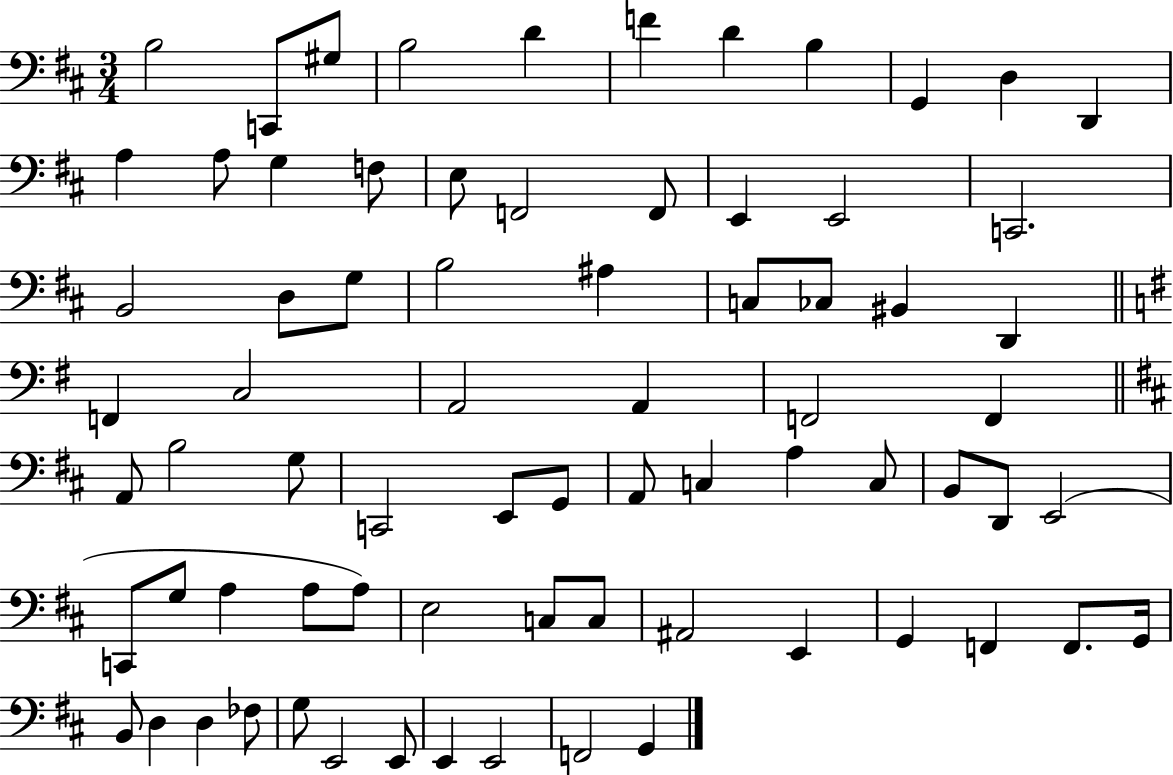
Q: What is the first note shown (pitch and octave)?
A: B3